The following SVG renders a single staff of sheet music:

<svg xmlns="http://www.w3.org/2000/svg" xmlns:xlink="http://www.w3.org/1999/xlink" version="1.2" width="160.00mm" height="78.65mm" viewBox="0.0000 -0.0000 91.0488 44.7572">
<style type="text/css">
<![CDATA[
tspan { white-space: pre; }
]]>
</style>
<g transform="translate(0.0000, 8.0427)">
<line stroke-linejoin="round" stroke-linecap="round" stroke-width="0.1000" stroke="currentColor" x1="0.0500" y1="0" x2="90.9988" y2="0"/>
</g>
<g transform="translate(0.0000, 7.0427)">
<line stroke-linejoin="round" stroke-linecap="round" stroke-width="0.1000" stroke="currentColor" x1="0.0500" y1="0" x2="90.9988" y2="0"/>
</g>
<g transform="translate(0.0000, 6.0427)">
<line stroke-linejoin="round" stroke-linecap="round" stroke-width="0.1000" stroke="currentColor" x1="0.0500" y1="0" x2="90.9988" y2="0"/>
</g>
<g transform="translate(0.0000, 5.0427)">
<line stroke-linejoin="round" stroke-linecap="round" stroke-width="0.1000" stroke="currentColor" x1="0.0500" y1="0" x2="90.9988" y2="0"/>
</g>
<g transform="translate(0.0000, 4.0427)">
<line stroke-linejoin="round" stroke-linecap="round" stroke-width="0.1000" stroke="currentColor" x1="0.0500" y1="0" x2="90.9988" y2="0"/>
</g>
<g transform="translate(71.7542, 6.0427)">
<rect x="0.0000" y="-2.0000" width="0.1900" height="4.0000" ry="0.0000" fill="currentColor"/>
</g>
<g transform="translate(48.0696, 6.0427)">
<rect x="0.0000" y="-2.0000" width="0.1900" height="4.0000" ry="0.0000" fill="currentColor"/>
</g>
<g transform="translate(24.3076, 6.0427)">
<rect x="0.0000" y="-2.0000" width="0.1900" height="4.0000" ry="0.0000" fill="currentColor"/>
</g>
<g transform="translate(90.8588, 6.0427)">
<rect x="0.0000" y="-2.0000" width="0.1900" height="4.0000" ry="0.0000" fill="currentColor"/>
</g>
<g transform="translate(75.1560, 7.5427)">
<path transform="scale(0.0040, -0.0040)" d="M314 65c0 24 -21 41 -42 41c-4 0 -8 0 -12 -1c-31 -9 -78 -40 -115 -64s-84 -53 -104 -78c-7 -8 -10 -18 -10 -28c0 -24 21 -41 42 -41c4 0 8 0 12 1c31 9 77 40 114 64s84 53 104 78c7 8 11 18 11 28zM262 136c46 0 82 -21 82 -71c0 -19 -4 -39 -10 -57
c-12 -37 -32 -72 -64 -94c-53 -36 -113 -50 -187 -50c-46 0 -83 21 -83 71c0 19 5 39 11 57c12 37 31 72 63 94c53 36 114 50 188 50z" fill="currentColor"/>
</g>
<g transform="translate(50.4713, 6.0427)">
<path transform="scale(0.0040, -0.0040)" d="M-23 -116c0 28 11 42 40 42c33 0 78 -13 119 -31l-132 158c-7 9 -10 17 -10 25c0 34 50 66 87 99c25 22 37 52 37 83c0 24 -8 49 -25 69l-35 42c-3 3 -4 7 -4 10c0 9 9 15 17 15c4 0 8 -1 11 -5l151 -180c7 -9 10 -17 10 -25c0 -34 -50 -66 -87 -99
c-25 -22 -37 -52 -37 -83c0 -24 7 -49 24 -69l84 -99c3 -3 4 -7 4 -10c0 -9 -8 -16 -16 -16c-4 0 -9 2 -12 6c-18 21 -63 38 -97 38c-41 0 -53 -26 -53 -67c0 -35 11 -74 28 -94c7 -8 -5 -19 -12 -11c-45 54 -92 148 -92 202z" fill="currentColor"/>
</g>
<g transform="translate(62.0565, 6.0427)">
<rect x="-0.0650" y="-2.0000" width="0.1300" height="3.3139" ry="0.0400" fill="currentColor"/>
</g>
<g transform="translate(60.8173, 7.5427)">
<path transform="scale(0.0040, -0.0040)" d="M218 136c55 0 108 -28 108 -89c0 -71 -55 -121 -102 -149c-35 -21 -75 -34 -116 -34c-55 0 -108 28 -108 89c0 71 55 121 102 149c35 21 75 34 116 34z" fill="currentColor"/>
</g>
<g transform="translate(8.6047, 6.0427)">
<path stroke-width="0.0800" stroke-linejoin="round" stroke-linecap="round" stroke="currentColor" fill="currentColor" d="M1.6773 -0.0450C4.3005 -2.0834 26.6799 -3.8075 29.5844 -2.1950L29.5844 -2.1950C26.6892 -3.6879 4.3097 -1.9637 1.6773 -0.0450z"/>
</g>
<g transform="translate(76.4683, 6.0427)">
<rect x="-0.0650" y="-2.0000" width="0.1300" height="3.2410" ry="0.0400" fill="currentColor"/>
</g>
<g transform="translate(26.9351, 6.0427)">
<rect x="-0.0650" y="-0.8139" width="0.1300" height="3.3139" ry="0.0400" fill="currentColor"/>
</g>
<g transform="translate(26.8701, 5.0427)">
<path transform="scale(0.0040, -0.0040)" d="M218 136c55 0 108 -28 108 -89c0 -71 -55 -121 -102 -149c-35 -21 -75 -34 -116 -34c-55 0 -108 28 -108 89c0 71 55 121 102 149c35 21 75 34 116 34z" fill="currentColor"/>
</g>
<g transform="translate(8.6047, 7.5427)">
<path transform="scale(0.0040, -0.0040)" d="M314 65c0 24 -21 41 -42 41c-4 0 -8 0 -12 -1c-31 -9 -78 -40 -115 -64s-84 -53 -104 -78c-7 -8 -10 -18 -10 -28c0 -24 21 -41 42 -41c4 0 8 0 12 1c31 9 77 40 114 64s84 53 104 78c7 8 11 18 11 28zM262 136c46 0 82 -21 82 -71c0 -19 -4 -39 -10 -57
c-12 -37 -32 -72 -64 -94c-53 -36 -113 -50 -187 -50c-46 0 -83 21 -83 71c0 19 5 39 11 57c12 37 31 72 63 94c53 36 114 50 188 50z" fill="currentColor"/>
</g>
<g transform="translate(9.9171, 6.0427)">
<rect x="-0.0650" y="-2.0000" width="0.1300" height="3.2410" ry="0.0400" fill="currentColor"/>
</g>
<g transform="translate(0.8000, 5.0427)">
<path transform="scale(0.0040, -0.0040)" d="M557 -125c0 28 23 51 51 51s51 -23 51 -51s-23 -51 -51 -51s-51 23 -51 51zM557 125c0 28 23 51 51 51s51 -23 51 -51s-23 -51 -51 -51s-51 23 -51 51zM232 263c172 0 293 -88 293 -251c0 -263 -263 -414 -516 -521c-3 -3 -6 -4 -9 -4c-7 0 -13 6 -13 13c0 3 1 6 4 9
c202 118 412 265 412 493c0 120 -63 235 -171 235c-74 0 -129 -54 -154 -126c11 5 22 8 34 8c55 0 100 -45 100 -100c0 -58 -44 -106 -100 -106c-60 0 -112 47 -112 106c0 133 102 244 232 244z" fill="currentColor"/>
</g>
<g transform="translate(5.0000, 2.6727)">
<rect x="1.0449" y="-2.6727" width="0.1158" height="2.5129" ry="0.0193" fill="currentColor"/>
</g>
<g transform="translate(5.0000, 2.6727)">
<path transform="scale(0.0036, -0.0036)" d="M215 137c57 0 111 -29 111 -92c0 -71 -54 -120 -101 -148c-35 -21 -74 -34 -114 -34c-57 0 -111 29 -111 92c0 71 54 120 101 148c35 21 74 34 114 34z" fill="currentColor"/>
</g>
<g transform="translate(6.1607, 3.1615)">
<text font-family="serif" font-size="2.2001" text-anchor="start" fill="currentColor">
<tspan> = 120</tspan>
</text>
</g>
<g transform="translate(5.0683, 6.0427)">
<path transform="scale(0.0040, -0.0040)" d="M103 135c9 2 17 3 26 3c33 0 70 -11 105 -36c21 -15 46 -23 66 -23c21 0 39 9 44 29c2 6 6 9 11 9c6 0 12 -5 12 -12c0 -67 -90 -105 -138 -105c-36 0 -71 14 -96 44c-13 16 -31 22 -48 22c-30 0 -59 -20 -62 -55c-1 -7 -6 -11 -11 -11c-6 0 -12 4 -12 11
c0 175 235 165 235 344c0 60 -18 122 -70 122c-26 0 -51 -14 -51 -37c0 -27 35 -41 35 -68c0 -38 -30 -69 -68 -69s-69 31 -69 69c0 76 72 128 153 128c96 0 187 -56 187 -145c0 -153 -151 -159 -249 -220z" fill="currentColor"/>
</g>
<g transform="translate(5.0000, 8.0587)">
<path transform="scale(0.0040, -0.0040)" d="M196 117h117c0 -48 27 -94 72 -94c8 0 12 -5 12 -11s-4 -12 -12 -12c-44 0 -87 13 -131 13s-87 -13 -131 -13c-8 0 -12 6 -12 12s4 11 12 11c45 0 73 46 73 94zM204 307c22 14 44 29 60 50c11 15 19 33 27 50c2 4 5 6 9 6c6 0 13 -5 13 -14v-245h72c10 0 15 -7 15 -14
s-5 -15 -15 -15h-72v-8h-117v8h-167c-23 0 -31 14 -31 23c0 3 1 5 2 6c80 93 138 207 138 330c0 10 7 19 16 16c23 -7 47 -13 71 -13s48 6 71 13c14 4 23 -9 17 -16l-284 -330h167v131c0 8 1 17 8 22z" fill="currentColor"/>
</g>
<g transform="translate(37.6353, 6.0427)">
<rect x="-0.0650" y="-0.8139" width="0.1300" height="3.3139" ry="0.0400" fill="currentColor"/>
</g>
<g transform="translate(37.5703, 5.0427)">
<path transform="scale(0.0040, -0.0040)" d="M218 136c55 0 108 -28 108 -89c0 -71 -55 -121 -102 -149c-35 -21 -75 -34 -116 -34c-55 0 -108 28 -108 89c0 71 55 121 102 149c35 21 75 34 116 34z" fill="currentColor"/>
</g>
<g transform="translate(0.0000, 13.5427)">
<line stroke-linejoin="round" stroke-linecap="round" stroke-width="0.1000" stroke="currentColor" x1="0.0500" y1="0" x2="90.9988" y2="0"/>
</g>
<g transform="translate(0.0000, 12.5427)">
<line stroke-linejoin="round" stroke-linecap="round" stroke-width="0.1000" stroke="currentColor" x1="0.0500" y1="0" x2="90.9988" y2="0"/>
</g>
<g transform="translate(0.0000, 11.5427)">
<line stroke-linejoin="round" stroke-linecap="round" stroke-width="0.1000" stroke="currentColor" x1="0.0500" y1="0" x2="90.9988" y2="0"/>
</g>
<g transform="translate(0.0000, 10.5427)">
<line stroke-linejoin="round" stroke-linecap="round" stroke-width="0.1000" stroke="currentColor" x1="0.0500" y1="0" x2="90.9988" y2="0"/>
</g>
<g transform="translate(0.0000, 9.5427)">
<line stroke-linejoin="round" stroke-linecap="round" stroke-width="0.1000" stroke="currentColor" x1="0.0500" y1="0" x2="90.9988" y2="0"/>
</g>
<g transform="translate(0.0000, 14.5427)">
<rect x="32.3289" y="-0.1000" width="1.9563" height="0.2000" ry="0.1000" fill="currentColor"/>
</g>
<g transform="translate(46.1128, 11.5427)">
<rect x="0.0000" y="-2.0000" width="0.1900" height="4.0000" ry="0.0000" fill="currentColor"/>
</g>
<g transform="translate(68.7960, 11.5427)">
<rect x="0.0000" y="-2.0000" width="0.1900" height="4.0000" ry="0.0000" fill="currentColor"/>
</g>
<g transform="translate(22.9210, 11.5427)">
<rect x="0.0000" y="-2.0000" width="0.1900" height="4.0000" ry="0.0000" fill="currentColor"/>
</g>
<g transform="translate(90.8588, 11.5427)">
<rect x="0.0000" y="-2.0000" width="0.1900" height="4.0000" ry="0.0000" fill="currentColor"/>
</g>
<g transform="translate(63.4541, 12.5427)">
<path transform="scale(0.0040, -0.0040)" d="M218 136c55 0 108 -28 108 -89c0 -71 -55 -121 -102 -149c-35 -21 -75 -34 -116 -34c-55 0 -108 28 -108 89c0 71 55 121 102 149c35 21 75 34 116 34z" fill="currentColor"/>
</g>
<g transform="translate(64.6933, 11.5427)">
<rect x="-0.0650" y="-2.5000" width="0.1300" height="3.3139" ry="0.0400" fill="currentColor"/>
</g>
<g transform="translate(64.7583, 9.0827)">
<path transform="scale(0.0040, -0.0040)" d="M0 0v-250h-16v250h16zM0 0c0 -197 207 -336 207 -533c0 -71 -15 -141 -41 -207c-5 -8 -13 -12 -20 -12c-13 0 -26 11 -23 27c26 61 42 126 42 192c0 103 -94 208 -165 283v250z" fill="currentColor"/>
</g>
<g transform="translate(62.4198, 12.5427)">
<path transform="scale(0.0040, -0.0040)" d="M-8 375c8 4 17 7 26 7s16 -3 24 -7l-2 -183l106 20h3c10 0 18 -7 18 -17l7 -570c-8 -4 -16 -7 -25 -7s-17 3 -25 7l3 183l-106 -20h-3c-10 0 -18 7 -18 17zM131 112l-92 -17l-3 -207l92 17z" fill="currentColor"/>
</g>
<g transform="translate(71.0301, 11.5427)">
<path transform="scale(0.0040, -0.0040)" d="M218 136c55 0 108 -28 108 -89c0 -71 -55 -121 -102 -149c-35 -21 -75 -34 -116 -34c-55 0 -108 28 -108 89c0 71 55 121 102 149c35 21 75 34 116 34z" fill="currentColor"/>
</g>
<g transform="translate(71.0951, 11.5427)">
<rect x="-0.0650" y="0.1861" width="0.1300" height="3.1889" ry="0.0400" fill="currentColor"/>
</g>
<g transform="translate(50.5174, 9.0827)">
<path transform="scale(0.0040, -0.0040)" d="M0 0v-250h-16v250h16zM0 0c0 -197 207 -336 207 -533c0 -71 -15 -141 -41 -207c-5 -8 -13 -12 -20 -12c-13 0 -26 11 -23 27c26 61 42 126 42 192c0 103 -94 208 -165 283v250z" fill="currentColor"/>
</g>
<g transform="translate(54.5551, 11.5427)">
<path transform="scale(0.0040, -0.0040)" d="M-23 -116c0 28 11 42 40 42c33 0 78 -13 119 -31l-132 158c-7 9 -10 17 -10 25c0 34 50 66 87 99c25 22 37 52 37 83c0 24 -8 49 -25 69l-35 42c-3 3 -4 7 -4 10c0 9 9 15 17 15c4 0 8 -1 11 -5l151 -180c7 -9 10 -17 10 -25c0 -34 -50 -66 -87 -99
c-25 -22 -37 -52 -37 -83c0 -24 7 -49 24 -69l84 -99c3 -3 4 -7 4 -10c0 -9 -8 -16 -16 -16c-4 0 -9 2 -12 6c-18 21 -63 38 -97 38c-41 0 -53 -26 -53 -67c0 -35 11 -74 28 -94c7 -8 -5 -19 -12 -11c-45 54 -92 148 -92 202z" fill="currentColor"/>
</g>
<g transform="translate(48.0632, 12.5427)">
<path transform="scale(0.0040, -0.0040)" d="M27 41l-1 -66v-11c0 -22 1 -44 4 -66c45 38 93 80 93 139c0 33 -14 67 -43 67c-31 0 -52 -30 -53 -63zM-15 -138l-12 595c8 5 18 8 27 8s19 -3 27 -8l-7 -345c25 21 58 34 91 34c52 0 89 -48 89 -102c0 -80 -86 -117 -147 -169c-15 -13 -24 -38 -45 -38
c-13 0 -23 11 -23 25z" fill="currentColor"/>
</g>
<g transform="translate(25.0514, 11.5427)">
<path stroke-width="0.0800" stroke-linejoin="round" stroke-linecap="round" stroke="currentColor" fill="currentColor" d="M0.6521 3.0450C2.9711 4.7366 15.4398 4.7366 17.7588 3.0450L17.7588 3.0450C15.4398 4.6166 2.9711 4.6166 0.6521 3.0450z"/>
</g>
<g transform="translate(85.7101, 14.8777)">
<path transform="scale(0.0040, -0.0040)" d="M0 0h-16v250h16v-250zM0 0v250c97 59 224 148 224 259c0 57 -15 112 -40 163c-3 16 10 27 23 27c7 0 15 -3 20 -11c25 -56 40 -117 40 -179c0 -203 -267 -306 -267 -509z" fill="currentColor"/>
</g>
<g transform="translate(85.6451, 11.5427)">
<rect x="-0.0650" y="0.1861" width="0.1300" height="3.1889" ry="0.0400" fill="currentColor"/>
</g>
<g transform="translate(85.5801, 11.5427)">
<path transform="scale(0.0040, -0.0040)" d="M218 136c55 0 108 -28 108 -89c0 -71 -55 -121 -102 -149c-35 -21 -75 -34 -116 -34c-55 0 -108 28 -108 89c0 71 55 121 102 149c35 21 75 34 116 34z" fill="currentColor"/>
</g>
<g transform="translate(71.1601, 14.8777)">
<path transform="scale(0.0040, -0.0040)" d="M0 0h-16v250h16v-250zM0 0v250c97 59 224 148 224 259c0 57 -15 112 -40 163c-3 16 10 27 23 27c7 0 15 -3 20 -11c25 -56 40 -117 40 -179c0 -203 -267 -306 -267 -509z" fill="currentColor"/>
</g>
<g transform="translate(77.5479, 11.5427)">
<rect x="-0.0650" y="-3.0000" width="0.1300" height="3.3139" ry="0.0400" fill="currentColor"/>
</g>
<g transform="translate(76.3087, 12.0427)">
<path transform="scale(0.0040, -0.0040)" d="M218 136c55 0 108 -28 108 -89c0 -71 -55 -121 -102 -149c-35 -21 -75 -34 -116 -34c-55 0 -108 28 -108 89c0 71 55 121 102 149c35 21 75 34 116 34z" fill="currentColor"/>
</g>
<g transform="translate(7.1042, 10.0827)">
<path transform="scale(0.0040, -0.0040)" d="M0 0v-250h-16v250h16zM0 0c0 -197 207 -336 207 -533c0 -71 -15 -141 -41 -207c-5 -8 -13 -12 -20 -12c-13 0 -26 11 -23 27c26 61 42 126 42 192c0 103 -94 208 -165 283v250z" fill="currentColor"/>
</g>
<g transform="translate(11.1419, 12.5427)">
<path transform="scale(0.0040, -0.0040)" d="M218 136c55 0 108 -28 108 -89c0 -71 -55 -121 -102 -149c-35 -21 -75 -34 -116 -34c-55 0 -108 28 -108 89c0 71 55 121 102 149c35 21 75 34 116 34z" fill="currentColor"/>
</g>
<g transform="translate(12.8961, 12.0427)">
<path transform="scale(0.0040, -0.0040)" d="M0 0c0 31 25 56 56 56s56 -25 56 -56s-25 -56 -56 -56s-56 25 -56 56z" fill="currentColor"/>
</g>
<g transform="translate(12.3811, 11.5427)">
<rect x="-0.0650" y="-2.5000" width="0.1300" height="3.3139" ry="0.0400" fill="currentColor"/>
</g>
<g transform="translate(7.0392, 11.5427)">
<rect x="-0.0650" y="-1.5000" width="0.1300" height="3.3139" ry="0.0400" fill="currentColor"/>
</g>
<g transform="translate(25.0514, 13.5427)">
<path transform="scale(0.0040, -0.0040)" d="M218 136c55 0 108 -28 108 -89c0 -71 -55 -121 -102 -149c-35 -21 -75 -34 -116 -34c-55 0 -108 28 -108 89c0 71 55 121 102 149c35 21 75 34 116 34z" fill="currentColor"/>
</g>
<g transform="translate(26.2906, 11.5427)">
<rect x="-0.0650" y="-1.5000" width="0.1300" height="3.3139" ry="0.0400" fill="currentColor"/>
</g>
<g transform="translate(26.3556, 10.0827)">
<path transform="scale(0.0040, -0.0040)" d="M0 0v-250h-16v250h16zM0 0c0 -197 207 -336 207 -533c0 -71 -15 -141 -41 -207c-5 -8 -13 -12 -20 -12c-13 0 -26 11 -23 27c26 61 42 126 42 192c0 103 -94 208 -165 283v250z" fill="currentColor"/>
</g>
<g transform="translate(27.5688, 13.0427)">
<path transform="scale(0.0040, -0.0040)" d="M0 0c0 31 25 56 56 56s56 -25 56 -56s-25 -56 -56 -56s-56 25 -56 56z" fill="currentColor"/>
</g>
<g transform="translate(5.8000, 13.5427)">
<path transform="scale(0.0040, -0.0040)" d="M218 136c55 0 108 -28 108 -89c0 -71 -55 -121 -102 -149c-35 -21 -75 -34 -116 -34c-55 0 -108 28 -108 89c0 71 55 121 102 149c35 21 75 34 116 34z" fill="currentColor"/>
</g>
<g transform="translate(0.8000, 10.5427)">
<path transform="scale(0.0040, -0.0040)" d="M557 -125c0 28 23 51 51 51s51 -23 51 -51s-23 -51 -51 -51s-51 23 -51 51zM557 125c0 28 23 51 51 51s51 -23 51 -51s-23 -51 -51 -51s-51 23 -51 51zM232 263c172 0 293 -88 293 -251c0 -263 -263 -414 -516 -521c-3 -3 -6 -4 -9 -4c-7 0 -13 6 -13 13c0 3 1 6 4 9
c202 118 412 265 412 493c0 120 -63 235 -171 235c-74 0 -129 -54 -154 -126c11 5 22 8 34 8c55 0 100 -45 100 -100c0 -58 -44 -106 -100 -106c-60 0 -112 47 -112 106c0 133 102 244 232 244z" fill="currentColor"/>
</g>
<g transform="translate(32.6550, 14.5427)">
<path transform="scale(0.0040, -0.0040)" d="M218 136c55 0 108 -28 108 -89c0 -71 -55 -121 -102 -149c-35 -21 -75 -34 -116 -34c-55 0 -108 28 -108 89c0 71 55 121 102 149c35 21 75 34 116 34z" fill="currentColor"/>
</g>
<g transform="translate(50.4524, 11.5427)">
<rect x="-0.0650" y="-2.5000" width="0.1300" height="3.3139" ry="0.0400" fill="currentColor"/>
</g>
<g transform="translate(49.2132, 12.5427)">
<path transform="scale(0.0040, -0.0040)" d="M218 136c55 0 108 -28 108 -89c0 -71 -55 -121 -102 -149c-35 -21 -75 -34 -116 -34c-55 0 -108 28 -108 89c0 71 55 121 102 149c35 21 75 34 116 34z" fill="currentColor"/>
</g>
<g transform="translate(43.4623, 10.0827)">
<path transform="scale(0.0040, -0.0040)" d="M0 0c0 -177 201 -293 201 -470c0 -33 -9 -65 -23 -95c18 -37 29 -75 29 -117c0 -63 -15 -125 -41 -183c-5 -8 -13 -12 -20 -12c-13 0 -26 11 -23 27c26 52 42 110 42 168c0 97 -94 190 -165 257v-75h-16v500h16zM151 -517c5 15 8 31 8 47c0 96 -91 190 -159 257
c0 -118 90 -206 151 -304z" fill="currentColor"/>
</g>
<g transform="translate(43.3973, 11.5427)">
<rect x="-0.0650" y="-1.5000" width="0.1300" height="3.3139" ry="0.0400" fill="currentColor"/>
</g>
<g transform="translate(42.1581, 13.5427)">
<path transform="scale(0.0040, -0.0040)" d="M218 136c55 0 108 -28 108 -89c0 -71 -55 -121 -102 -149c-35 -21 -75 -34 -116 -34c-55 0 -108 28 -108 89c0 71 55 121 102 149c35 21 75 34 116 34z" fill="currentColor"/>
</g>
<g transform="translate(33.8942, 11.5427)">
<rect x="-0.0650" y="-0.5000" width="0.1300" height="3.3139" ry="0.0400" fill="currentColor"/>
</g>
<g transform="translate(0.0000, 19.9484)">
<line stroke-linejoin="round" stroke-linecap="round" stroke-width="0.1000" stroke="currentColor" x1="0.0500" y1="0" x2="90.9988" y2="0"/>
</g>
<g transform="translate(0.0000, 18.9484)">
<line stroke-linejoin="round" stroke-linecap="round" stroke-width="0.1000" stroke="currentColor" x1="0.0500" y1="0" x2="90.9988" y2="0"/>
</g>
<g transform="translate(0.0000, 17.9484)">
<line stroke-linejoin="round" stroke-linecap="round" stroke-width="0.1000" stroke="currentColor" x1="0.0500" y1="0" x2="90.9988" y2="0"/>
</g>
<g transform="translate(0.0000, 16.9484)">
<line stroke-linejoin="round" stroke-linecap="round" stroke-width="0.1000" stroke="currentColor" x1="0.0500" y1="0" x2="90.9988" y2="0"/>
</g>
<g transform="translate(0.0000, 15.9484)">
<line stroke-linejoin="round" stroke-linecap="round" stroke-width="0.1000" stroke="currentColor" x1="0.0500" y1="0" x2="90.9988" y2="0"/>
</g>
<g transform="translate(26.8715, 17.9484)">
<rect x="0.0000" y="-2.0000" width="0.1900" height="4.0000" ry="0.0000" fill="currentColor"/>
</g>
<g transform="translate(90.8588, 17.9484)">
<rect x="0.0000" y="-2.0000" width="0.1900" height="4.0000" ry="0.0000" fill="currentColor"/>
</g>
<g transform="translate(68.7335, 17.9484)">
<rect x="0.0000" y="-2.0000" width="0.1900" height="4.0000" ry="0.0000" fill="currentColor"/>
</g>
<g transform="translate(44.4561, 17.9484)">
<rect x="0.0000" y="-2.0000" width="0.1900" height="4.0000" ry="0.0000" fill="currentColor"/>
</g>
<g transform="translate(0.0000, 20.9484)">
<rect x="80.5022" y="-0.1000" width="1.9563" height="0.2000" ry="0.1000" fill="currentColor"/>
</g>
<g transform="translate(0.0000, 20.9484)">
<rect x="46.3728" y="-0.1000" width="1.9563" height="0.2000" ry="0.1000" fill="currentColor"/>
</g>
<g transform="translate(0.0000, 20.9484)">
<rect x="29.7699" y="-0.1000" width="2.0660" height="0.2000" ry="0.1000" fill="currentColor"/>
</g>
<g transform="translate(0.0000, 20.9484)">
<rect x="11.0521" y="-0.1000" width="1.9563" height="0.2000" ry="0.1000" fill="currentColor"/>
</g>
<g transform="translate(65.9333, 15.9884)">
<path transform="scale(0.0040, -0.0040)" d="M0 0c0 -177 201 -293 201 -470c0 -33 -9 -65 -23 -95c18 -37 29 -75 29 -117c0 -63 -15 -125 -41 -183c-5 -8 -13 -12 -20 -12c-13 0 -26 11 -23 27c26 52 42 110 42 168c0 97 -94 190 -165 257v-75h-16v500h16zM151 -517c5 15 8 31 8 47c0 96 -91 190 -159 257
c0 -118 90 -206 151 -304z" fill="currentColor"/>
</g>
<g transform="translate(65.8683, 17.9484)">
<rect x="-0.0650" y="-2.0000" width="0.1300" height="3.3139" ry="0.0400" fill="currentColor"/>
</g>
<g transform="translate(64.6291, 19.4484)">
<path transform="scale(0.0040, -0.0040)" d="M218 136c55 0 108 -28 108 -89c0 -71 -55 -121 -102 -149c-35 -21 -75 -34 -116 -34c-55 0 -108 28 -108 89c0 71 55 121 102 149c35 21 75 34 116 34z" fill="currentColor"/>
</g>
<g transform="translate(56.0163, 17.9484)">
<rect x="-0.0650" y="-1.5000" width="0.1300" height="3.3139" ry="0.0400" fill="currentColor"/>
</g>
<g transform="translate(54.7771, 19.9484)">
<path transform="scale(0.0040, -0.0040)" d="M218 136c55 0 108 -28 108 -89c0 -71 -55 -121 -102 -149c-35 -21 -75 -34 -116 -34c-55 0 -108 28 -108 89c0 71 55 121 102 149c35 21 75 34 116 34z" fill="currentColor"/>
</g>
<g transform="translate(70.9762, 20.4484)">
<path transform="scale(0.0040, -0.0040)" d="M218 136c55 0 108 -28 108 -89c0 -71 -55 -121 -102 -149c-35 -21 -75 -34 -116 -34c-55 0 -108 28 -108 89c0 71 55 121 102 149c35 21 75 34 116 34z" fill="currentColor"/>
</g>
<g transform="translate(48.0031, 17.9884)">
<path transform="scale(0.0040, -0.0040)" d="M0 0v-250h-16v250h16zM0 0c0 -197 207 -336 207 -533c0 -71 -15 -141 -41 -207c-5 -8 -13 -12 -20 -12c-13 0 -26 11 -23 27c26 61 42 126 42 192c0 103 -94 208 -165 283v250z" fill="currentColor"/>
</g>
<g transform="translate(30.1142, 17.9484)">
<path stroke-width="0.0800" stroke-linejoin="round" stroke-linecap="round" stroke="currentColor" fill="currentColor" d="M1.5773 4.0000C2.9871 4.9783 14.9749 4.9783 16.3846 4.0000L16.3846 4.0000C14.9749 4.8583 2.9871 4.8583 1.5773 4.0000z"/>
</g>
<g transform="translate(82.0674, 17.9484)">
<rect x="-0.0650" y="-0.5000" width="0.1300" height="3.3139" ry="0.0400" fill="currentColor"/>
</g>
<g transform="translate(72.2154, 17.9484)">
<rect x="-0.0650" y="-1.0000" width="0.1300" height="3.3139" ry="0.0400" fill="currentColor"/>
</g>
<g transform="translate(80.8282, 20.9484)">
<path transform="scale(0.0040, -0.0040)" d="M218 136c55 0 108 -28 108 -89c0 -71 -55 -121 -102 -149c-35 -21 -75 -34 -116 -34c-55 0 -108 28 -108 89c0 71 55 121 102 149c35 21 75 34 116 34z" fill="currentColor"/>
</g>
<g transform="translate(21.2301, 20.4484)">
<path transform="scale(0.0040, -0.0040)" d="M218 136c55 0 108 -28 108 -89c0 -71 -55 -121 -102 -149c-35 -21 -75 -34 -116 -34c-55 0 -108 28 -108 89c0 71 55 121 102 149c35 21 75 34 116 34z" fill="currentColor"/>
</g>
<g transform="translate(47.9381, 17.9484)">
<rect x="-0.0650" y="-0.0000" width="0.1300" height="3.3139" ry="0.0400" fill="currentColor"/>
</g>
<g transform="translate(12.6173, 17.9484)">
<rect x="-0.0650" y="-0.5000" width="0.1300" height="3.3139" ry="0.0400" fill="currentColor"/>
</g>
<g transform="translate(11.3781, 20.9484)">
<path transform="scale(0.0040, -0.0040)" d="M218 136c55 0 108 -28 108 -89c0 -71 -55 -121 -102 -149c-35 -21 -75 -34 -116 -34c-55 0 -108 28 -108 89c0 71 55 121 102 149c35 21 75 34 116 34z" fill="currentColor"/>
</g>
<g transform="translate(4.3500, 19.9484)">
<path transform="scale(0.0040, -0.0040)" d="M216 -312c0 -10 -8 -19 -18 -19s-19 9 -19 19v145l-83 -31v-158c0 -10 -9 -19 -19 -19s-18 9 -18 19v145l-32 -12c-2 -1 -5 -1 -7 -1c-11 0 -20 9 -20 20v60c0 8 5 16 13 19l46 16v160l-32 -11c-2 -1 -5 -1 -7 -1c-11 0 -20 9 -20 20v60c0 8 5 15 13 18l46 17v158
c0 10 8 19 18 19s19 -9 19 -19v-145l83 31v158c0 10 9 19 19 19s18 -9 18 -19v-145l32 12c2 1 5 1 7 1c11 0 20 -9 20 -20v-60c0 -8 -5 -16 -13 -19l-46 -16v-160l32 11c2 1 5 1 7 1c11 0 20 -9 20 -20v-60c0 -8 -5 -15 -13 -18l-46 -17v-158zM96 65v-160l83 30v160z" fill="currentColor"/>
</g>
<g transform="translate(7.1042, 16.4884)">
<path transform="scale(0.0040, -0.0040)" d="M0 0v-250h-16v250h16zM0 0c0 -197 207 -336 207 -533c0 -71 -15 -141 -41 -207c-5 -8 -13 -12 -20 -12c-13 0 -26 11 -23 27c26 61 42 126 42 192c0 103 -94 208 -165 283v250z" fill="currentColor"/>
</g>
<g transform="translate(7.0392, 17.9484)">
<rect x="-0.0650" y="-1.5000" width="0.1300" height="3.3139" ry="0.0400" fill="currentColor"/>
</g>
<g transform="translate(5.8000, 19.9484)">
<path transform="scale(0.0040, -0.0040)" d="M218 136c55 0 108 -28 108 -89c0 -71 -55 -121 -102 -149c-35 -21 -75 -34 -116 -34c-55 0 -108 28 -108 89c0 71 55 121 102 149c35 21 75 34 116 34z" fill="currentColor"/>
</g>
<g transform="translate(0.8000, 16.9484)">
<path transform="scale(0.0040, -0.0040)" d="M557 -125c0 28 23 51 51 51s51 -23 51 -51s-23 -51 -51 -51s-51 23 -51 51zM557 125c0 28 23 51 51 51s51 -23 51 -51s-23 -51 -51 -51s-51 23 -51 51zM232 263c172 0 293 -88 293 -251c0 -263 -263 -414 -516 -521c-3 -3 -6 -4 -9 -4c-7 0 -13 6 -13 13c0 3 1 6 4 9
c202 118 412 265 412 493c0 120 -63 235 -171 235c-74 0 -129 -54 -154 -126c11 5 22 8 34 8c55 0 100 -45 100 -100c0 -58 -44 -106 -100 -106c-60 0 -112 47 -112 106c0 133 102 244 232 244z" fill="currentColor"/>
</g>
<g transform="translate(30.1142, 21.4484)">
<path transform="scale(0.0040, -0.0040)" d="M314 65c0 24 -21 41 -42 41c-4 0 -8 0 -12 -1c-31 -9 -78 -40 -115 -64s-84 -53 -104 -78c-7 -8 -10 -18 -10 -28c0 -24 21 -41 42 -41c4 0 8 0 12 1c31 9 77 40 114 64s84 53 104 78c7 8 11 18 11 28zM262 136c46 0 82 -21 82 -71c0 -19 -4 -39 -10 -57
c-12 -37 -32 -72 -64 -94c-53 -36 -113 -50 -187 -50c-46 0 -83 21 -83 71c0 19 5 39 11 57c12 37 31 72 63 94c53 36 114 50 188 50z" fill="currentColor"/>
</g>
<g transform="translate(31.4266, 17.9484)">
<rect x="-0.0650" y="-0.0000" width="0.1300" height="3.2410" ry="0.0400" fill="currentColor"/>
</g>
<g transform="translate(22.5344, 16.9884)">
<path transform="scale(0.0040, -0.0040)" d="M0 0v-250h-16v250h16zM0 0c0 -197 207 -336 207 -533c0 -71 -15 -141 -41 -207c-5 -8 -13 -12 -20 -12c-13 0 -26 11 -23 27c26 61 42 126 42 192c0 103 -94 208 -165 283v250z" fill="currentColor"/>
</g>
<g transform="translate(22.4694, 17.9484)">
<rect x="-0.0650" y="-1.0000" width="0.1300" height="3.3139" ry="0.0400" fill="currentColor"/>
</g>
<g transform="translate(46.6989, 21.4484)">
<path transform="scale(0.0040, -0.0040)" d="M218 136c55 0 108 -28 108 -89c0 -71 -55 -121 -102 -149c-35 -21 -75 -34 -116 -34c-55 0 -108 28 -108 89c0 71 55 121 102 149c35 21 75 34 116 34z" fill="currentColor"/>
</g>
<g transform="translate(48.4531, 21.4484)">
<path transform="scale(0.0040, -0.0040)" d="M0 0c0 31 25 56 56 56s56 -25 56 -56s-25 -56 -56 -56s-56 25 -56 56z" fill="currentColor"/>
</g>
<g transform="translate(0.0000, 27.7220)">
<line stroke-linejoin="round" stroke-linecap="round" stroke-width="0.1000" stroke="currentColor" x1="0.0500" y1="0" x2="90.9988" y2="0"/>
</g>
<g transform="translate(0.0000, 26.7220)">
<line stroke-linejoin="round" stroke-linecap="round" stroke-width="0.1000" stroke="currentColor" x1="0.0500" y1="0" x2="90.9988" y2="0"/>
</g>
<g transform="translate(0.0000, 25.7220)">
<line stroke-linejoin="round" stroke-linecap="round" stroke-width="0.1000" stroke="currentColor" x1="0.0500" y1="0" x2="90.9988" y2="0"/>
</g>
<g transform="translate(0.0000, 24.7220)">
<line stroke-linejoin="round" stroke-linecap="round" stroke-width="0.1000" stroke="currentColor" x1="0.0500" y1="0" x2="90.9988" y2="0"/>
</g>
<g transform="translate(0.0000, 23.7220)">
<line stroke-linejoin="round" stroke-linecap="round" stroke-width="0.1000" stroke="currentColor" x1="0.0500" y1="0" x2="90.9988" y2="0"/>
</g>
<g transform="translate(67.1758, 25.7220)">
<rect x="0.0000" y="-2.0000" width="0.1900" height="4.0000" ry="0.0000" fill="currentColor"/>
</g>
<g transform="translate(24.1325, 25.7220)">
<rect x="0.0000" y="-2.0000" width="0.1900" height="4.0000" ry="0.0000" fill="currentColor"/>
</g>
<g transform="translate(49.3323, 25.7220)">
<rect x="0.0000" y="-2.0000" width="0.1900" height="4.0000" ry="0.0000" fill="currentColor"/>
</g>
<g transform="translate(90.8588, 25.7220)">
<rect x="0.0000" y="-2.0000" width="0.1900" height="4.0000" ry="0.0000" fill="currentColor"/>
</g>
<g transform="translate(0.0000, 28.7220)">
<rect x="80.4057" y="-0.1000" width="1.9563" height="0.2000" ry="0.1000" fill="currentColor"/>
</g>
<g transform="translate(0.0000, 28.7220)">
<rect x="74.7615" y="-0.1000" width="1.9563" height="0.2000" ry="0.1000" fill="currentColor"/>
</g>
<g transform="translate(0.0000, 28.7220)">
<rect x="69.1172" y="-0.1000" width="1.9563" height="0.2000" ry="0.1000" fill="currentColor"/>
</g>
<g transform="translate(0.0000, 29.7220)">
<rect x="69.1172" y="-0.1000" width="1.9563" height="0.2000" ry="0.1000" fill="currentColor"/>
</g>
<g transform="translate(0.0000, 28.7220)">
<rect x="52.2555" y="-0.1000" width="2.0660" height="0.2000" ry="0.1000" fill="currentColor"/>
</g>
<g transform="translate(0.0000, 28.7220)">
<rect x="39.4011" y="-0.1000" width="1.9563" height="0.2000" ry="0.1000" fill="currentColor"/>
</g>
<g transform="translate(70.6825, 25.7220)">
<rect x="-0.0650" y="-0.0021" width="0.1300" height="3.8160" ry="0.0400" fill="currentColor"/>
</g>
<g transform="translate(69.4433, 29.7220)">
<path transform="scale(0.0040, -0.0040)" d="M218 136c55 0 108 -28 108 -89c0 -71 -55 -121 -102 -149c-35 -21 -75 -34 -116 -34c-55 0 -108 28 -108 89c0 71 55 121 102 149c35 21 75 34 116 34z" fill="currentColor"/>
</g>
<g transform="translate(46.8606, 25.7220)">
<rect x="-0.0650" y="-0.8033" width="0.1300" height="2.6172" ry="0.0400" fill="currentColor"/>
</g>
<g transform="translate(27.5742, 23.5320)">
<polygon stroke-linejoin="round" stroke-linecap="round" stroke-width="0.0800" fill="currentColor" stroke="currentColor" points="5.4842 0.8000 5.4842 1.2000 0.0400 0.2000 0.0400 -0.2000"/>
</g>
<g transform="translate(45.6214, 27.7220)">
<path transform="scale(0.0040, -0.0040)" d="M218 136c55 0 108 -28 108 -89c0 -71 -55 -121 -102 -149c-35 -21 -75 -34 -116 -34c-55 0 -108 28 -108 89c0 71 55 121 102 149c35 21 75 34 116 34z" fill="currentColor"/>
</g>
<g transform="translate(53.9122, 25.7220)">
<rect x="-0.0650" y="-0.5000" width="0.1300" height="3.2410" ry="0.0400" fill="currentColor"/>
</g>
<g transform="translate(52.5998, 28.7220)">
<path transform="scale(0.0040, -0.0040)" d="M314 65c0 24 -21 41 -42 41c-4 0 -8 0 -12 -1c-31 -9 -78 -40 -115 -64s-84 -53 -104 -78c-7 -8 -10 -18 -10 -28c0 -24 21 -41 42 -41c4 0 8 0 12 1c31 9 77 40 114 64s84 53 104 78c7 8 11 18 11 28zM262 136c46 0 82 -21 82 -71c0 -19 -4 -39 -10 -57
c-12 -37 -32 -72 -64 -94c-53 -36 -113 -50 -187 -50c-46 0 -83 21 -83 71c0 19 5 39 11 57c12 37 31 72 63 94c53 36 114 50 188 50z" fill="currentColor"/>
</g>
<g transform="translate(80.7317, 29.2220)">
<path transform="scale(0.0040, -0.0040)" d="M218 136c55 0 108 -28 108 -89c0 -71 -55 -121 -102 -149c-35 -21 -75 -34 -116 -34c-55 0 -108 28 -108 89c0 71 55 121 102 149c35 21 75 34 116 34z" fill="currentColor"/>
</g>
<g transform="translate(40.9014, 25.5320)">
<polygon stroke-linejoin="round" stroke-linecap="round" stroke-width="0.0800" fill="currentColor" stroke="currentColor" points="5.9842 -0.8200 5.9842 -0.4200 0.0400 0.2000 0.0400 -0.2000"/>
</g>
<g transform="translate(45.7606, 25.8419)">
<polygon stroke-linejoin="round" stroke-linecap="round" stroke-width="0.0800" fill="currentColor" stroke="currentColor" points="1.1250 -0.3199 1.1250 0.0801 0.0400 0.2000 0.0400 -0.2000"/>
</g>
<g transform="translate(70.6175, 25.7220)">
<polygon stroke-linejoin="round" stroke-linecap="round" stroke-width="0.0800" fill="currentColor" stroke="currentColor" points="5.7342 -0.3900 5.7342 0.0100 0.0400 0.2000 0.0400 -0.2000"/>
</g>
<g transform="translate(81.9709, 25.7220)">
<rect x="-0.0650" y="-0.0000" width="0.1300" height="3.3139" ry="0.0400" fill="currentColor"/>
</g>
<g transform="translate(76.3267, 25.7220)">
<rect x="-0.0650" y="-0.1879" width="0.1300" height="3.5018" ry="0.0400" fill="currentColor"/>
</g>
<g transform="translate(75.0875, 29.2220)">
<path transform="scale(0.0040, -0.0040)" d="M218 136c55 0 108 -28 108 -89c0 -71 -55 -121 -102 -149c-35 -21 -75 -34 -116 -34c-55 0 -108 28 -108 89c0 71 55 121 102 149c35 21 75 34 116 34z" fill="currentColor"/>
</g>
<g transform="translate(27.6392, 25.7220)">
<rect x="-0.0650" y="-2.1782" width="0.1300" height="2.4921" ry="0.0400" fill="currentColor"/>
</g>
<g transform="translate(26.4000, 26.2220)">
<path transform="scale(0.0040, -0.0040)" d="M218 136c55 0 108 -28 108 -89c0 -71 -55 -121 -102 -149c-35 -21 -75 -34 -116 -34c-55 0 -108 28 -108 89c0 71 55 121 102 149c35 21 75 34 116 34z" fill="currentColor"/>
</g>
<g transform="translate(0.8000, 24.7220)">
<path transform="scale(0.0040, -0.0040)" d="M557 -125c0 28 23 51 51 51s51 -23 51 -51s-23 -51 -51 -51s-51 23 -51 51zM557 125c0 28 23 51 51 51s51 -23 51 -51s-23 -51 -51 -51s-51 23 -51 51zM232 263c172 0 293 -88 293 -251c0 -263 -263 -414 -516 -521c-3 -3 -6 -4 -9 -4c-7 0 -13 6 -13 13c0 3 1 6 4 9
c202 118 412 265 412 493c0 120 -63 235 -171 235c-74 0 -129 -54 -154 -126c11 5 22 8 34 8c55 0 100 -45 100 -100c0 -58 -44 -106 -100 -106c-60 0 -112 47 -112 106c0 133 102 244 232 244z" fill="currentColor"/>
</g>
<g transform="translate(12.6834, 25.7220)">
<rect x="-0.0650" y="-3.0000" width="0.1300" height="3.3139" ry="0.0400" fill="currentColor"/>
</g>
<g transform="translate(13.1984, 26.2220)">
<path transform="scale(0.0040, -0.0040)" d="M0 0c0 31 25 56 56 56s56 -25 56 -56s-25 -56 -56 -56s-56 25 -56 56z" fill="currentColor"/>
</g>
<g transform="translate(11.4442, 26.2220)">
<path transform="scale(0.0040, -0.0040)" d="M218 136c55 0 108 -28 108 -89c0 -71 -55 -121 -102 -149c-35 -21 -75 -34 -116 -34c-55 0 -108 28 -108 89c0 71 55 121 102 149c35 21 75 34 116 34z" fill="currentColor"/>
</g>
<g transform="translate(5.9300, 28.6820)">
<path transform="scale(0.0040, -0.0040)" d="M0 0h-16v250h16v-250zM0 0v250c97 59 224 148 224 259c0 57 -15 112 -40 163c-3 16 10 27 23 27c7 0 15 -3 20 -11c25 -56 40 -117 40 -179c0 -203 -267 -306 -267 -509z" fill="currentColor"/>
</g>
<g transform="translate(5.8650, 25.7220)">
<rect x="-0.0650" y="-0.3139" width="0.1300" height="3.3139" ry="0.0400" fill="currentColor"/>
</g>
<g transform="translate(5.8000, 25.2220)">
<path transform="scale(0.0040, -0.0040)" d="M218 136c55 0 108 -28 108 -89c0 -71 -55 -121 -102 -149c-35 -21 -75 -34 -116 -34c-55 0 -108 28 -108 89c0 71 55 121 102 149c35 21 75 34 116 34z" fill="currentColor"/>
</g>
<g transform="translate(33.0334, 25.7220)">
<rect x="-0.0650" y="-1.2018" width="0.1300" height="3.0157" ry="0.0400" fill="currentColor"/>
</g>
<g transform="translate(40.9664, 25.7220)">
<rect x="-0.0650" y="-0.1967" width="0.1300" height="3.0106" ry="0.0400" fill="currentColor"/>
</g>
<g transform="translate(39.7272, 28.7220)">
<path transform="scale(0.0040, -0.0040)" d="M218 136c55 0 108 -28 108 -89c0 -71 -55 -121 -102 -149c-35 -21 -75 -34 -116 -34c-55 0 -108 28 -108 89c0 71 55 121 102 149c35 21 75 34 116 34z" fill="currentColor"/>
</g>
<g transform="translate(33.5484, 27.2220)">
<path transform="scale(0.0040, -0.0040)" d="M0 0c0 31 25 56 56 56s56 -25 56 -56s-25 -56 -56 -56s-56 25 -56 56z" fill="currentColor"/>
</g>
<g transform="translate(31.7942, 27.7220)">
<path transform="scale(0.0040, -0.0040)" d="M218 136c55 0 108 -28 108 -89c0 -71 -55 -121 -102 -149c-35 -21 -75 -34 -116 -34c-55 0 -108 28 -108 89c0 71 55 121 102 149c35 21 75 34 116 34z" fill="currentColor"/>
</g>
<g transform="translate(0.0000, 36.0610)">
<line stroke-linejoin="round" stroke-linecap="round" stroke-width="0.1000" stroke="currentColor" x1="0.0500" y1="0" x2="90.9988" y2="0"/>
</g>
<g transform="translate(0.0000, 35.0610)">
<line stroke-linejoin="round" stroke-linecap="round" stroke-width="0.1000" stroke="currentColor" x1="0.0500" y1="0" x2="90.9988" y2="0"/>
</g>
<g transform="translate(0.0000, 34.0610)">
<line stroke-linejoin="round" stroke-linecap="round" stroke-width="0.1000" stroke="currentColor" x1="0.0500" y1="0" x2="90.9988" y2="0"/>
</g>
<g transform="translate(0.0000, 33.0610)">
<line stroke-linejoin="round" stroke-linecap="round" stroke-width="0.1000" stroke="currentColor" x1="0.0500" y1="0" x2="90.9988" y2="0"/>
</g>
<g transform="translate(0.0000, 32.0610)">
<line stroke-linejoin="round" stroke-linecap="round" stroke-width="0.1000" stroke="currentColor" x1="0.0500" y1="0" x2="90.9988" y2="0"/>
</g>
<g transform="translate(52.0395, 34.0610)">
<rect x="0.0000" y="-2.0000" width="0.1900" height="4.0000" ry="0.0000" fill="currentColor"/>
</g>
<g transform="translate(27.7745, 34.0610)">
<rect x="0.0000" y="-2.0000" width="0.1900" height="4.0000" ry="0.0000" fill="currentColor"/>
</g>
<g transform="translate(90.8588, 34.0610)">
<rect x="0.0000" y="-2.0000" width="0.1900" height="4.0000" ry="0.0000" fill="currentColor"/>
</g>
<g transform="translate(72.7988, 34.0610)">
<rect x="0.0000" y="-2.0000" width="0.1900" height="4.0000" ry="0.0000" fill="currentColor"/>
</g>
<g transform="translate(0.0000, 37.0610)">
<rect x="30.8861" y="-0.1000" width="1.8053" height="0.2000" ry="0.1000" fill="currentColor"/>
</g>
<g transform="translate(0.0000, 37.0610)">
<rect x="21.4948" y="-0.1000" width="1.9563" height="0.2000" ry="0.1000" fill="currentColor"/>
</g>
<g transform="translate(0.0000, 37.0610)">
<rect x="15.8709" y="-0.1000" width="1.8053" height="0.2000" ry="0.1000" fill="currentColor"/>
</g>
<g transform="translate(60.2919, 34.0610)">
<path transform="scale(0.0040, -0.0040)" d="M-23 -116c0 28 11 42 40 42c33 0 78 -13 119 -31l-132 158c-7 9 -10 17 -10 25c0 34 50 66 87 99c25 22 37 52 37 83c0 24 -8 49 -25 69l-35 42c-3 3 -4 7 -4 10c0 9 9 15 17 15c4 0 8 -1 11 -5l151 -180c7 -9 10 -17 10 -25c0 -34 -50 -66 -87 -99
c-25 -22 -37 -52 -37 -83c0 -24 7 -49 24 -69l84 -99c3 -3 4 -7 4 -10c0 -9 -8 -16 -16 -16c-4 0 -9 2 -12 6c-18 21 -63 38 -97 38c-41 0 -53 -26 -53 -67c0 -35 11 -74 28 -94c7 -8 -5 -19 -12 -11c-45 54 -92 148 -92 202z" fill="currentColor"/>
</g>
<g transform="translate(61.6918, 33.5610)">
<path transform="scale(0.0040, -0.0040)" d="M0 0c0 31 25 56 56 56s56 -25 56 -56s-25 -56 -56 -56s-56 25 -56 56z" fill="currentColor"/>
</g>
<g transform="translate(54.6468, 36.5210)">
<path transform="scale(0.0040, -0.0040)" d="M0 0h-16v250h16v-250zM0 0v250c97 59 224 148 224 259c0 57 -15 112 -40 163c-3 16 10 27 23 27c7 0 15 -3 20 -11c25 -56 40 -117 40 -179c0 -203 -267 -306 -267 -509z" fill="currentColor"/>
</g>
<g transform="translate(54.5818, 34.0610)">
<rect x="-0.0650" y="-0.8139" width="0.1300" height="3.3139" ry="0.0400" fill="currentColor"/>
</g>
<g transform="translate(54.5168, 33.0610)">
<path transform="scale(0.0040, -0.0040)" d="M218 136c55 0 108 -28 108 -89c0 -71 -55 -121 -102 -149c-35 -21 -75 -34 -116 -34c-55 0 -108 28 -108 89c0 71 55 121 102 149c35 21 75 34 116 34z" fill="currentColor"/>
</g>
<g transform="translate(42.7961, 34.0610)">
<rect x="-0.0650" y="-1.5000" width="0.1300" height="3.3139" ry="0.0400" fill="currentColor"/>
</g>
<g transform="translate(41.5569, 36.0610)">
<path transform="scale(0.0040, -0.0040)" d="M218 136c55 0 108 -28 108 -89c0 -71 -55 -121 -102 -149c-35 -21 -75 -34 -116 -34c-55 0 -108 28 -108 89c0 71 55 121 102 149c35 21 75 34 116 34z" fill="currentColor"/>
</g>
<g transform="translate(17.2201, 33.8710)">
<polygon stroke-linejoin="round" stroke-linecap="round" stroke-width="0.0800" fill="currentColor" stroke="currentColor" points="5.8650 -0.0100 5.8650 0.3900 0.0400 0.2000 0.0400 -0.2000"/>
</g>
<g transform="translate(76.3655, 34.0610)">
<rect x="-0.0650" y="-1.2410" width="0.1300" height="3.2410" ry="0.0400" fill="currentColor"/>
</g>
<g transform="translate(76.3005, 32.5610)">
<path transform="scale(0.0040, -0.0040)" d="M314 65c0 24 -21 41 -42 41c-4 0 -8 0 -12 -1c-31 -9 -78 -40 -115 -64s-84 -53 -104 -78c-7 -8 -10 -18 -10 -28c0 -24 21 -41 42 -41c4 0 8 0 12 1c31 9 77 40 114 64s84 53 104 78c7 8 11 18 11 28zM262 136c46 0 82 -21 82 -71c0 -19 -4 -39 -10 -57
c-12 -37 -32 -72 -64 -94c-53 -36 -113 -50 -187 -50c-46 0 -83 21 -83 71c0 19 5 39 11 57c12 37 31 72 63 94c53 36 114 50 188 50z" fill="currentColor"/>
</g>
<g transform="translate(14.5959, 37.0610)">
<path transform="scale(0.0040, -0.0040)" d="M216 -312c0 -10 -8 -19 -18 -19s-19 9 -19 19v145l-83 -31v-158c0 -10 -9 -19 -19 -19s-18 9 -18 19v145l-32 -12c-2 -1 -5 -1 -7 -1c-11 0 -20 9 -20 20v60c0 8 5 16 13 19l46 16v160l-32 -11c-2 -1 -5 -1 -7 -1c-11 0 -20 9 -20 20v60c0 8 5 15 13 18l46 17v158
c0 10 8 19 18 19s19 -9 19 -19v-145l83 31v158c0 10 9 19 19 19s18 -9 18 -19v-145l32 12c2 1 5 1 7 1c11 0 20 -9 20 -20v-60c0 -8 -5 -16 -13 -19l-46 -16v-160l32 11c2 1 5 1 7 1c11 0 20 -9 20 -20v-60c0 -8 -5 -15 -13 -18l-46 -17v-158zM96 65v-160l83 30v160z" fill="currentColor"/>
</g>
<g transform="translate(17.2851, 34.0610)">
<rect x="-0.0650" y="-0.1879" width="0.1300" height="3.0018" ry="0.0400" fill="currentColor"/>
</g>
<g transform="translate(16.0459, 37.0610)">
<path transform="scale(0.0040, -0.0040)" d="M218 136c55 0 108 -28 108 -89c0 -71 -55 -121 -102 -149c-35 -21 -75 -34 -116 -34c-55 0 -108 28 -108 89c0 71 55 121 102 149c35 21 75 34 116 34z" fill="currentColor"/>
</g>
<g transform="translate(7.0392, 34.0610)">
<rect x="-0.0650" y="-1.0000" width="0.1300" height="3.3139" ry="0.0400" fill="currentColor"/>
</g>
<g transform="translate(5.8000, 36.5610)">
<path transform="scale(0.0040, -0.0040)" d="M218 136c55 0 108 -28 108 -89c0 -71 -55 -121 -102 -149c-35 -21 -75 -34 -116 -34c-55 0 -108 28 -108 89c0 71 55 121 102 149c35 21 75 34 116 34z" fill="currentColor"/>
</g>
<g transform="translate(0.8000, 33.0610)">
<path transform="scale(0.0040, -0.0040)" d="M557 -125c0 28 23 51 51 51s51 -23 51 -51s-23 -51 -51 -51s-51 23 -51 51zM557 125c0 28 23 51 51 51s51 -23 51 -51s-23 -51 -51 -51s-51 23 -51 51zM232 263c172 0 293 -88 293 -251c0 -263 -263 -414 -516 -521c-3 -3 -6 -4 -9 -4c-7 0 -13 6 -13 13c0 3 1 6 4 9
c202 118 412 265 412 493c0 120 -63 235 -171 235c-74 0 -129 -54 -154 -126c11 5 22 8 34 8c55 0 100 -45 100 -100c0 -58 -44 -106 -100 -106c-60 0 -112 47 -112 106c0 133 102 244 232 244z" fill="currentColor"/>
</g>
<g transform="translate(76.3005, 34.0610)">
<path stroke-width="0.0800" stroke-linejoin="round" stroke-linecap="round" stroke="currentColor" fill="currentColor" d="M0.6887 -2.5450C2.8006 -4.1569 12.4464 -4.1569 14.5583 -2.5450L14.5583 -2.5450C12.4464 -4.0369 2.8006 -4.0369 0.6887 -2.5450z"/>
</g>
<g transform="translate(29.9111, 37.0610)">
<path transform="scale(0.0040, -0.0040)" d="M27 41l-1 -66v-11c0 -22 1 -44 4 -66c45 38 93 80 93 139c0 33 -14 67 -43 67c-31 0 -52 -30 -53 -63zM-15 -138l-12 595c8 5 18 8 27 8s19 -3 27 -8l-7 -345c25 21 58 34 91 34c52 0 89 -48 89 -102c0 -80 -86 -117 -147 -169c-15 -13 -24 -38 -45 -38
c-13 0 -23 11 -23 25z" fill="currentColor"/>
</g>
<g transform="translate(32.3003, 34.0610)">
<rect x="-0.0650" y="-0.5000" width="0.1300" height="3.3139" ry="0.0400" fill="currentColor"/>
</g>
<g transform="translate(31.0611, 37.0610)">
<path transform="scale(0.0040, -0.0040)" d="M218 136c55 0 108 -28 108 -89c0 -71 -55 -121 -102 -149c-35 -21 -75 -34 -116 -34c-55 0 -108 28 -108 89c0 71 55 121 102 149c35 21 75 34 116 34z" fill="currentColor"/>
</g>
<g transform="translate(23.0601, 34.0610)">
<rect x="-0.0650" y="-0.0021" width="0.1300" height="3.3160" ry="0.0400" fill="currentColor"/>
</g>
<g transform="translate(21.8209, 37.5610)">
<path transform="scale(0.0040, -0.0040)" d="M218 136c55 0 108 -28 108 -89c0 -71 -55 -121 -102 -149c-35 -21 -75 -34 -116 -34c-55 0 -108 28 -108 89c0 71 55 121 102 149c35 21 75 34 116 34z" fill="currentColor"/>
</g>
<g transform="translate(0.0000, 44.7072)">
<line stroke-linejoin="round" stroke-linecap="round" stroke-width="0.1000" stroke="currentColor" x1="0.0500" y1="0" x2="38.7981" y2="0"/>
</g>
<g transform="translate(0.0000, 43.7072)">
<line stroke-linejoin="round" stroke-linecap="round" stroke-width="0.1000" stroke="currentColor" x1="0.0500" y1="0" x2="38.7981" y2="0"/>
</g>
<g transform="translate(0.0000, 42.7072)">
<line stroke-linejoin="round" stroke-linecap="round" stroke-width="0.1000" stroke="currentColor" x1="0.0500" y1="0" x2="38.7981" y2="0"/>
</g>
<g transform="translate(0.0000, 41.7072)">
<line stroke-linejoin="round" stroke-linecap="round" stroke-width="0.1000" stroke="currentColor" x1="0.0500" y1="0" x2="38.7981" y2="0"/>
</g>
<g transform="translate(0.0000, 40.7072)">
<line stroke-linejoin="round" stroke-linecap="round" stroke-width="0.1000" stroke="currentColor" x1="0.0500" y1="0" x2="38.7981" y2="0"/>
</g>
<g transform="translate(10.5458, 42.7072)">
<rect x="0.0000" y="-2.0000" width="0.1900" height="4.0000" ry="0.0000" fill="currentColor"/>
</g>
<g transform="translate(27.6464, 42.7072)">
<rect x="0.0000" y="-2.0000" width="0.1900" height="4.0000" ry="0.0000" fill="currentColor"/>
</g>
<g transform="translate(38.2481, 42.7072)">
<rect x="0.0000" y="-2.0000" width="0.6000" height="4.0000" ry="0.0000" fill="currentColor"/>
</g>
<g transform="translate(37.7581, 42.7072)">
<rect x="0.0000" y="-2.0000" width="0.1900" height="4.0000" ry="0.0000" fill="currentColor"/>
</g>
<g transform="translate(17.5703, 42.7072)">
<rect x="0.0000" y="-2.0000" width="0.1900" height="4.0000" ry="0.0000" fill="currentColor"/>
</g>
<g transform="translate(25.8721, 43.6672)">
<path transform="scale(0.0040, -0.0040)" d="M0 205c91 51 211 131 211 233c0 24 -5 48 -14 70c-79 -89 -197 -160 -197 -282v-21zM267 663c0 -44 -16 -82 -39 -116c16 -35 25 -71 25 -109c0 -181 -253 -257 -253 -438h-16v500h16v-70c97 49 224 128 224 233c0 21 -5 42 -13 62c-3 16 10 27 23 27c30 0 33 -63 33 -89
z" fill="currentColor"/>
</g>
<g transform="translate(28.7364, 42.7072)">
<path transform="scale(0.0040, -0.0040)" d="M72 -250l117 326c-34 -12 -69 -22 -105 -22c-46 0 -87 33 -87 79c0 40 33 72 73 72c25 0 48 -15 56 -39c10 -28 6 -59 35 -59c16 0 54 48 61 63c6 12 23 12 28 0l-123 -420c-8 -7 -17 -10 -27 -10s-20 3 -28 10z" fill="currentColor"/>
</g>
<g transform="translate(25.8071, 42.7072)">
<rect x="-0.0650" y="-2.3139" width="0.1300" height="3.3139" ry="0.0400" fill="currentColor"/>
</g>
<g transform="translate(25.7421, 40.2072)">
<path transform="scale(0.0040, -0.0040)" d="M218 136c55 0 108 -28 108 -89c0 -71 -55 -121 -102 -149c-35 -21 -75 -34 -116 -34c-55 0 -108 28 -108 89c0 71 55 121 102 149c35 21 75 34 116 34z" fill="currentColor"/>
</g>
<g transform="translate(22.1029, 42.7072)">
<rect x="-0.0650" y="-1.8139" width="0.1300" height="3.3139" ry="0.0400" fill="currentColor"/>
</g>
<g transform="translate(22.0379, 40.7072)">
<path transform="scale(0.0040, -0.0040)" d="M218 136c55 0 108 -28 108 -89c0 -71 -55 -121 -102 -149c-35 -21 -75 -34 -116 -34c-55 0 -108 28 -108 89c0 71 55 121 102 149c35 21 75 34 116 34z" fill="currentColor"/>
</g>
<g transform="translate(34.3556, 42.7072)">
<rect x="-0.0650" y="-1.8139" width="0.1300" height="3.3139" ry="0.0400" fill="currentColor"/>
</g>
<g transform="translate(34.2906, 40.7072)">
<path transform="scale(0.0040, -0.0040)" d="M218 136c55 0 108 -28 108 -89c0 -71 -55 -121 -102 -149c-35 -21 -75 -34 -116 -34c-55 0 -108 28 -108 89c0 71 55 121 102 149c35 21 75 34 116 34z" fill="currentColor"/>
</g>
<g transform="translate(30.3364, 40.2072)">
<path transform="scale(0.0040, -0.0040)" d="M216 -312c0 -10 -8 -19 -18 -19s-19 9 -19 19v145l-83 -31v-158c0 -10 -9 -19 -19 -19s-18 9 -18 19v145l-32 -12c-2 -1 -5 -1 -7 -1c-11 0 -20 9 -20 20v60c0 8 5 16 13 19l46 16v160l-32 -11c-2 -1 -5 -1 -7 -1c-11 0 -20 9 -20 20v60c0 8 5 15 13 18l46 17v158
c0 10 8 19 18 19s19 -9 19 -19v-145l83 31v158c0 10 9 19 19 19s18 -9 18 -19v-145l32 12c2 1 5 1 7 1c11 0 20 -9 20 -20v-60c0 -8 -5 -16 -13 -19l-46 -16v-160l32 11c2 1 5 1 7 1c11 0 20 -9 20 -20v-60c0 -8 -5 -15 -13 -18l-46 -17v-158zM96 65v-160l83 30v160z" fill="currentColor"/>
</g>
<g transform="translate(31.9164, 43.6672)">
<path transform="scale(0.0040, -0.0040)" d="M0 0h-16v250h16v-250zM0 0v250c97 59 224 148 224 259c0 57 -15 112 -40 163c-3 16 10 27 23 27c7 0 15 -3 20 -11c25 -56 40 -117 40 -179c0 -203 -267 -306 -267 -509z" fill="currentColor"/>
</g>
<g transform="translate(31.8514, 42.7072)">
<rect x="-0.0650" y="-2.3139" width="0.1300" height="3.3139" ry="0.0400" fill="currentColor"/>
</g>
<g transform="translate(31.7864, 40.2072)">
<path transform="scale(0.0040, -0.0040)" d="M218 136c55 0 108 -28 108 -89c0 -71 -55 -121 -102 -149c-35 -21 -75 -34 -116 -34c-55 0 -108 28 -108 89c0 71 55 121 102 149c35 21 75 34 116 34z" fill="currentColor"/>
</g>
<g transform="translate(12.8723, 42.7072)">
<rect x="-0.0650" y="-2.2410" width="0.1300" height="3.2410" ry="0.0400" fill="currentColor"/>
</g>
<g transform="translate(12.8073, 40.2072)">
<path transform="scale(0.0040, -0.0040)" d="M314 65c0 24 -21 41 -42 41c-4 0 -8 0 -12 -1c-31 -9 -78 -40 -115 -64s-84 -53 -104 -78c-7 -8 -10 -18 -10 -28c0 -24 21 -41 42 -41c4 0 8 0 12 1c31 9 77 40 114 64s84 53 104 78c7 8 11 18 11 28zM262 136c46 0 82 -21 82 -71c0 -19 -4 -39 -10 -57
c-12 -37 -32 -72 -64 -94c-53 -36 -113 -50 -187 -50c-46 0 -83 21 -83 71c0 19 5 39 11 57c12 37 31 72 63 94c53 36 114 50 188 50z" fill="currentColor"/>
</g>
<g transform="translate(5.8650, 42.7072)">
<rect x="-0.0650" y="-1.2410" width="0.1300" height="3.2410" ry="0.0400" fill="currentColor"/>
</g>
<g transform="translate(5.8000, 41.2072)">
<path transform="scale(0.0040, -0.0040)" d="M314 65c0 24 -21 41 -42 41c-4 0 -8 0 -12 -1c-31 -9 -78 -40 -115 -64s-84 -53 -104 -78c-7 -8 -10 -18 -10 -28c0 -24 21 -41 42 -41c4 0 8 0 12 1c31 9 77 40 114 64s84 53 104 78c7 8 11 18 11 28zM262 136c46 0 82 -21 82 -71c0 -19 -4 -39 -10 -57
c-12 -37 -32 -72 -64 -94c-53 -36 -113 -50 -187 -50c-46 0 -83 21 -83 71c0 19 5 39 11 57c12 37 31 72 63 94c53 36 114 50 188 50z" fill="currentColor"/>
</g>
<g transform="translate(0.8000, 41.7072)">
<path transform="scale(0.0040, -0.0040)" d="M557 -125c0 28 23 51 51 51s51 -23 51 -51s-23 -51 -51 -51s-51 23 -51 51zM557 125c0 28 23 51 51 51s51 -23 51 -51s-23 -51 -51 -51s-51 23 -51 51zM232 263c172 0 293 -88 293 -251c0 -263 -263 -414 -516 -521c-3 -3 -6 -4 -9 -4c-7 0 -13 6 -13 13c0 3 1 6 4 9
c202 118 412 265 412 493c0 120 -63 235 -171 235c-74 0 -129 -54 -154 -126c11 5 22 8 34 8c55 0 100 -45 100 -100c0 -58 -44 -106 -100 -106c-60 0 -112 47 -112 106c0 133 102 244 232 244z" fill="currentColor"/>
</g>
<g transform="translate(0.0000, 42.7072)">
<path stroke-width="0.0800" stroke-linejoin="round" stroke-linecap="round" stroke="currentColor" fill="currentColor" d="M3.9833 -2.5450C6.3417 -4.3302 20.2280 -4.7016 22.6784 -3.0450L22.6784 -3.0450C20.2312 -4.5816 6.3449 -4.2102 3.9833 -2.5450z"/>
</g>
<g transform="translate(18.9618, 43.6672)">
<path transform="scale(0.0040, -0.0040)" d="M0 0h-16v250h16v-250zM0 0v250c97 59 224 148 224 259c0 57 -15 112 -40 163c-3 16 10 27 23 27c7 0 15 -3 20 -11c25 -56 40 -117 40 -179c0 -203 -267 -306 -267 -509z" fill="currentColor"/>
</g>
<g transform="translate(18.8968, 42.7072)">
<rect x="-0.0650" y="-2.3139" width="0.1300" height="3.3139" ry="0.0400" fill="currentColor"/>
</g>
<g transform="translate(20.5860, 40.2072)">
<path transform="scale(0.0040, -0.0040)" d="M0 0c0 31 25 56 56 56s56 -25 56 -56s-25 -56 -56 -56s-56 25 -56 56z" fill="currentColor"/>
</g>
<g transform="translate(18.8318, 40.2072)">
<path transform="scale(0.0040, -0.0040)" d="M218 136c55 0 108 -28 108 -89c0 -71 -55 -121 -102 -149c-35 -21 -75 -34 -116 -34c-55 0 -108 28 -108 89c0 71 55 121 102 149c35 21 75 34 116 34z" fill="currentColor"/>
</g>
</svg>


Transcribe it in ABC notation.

X:1
T:
M:2/4
L:1/8
Q:1/4=120
K:C clef=bass
(A,,4 | F,2 F,2) | z2 A,,2 | A,,4 |
G,, B,,3 | (G,,3/2 E,,2 G,,/2) | _B,, z2 =B,, | D, C,2 D, |
^G,, E,,2 F,, | D,,4- | D,,3/2 G,,2 A,,/2 | F,,2 E,,2 |
E, C,3 | C, G,,3/2 E,, G,,/2 | E,,4 | C,, D,, D,,2 |
F,,2 ^E,, D,, | _E,,2 G,,2 | F, z3 | (G,4 |
G,4 | B,4 | B,3/2 A,2) B,/2 | z ^B, A,2 |]